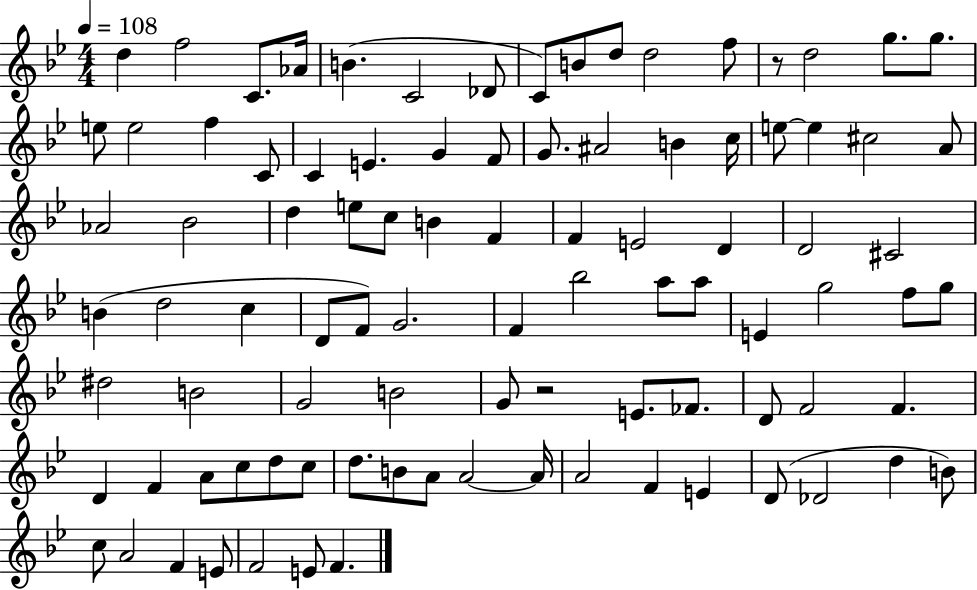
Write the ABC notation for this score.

X:1
T:
M:4/4
L:1/8
Q:1/4=108
K:Bb
d2 f4 C3/2 _A/2 | (=B3 C4 _D | C) =B d d4 f | z d4 g3/2 g3/2 |
=e =e4 f2 C | C2 =E3 G2 F | G3/2 ^A4 =B2 c/2 | =e- =e2 ^c4 A |
_A4 B4 | d2 =e c =B2 F2 | F2 =E4 D2 | D4 ^C4 |
(=B2 d4 c2 | D F) G6 | F2 b4 a a | =E2 g4 f g |
^d4 =B4 | G4 =B4 | G z4 =E3/2 _F3/2 | D F4 F3 |
D2 F2 A c d c | d3/2 =B A A4- A/2 | A4 F2 =E2 | (D _D4 =d2 =B) |
c A4 F2 =E | F4 =E F3 |]